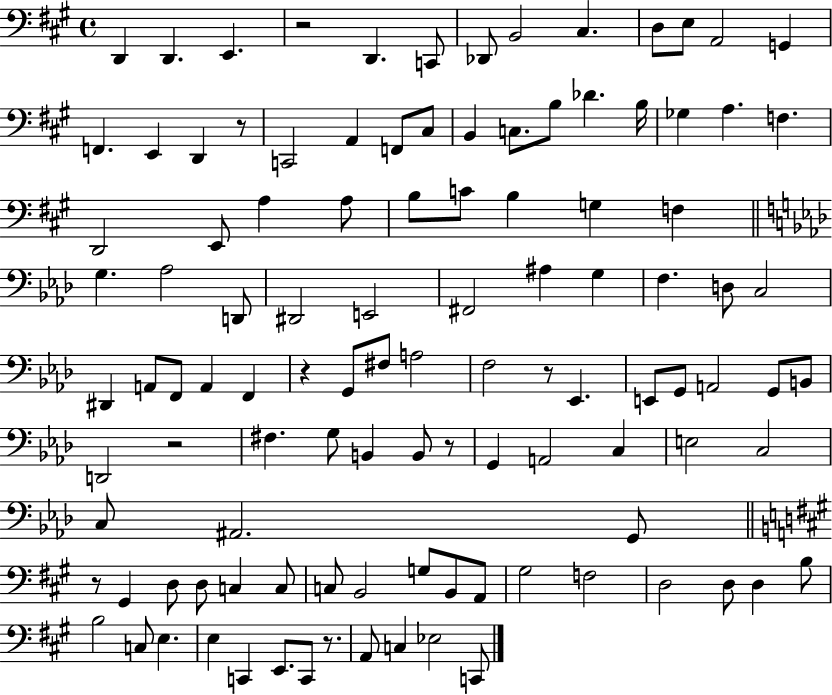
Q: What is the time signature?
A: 4/4